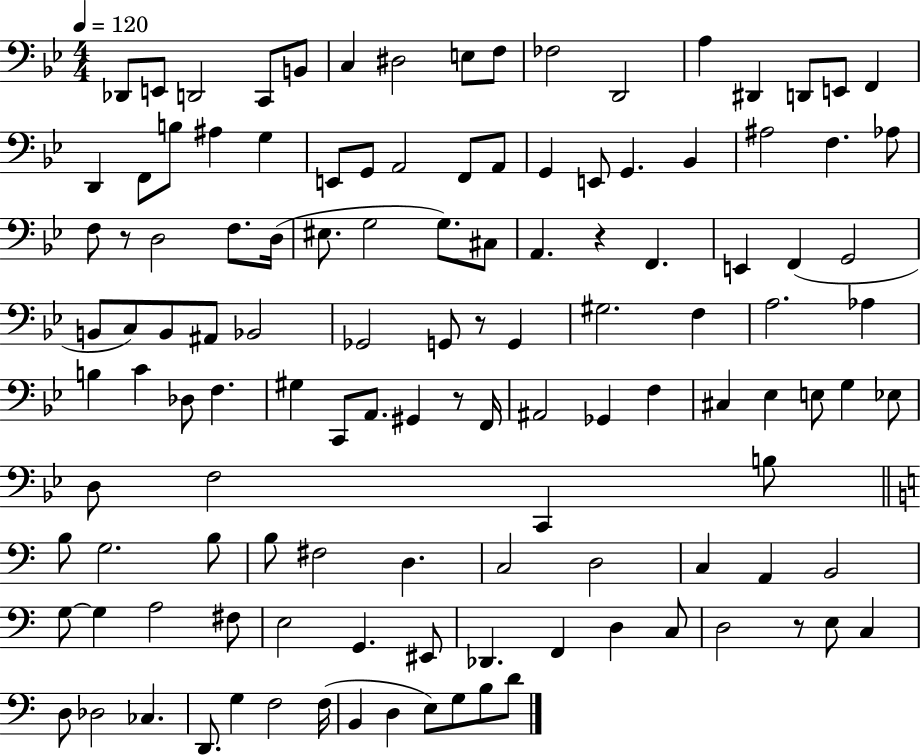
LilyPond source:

{
  \clef bass
  \numericTimeSignature
  \time 4/4
  \key bes \major
  \tempo 4 = 120
  des,8 e,8 d,2 c,8 b,8 | c4 dis2 e8 f8 | fes2 d,2 | a4 dis,4 d,8 e,8 f,4 | \break d,4 f,8 b8 ais4 g4 | e,8 g,8 a,2 f,8 a,8 | g,4 e,8 g,4. bes,4 | ais2 f4. aes8 | \break f8 r8 d2 f8. d16( | eis8. g2 g8.) cis8 | a,4. r4 f,4. | e,4 f,4( g,2 | \break b,8 c8) b,8 ais,8 bes,2 | ges,2 g,8 r8 g,4 | gis2. f4 | a2. aes4 | \break b4 c'4 des8 f4. | gis4 c,8 a,8. gis,4 r8 f,16 | ais,2 ges,4 f4 | cis4 ees4 e8 g4 ees8 | \break d8 f2 c,4 b8 | \bar "||" \break \key a \minor b8 g2. b8 | b8 fis2 d4. | c2 d2 | c4 a,4 b,2 | \break g8~ g4 a2 fis8 | e2 g,4. eis,8 | des,4. f,4 d4 c8 | d2 r8 e8 c4 | \break d8 des2 ces4. | d,8. g4 f2 f16( | b,4 d4 e8) g8 b8 d'8 | \bar "|."
}